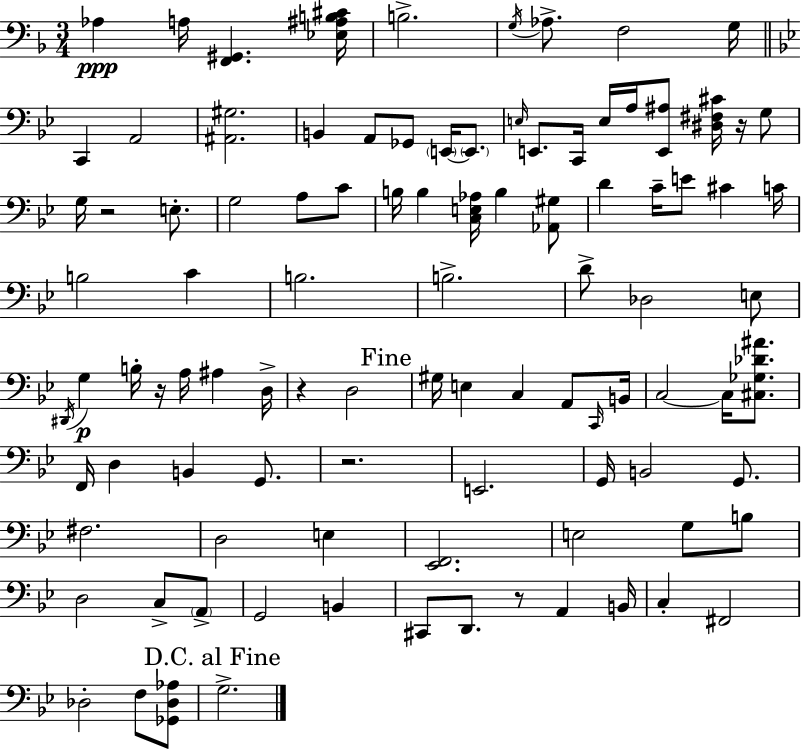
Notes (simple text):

Ab3/q A3/s [F2,G#2]/q. [Eb3,A#3,B3,C#4]/s B3/h. {G3/s} Ab3/e. F3/h G3/s C2/q A2/h [A#2,G#3]/h. B2/q A2/e Gb2/e E2/s E2/e. {E3/s} E2/e. C2/s E3/s A3/s [E2,A#3]/e [D#3,F#3,C#4]/s R/s G3/e G3/s R/h E3/e. G3/h A3/e C4/e B3/s B3/q [C3,E3,Ab3]/s B3/q [Ab2,G#3]/e D4/q C4/s E4/e C#4/q C4/s B3/h C4/q B3/h. B3/h. D4/e Db3/h E3/e {D#2/s} G3/q B3/s R/s A3/s A#3/q D3/s R/q D3/h G#3/s E3/q C3/q A2/e {C2/s} B2/s C3/h C3/s [C#3,Gb3,Db4,A#4]/e. F2/s D3/q B2/q G2/e. R/h. E2/h. G2/s B2/h G2/e. F#3/h. D3/h E3/q [Eb2,F2]/h. E3/h G3/e B3/e D3/h C3/e A2/e G2/h B2/q C#2/e D2/e. R/e A2/q B2/s C3/q F#2/h Db3/h F3/e [Gb2,Db3,Ab3]/e G3/h.